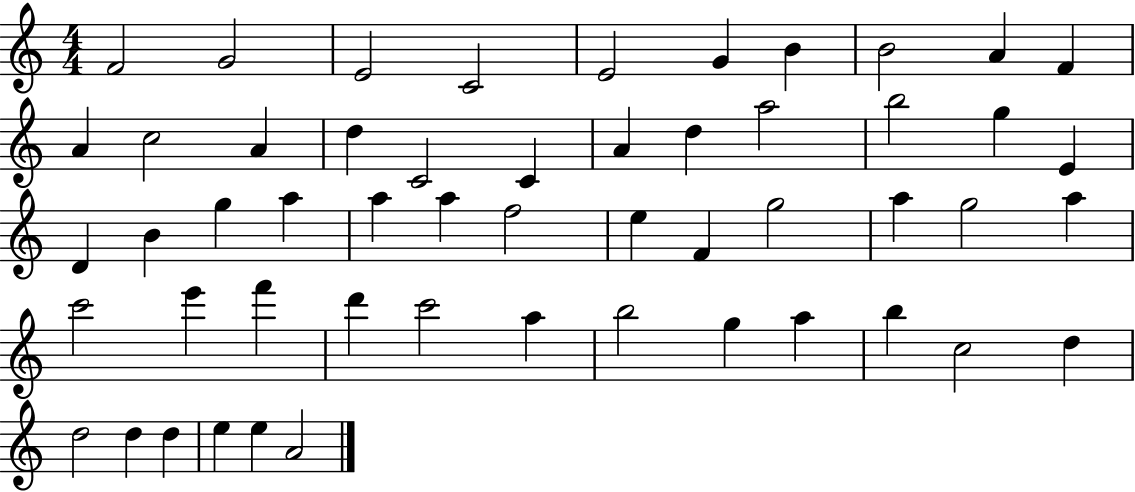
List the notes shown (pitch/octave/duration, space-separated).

F4/h G4/h E4/h C4/h E4/h G4/q B4/q B4/h A4/q F4/q A4/q C5/h A4/q D5/q C4/h C4/q A4/q D5/q A5/h B5/h G5/q E4/q D4/q B4/q G5/q A5/q A5/q A5/q F5/h E5/q F4/q G5/h A5/q G5/h A5/q C6/h E6/q F6/q D6/q C6/h A5/q B5/h G5/q A5/q B5/q C5/h D5/q D5/h D5/q D5/q E5/q E5/q A4/h